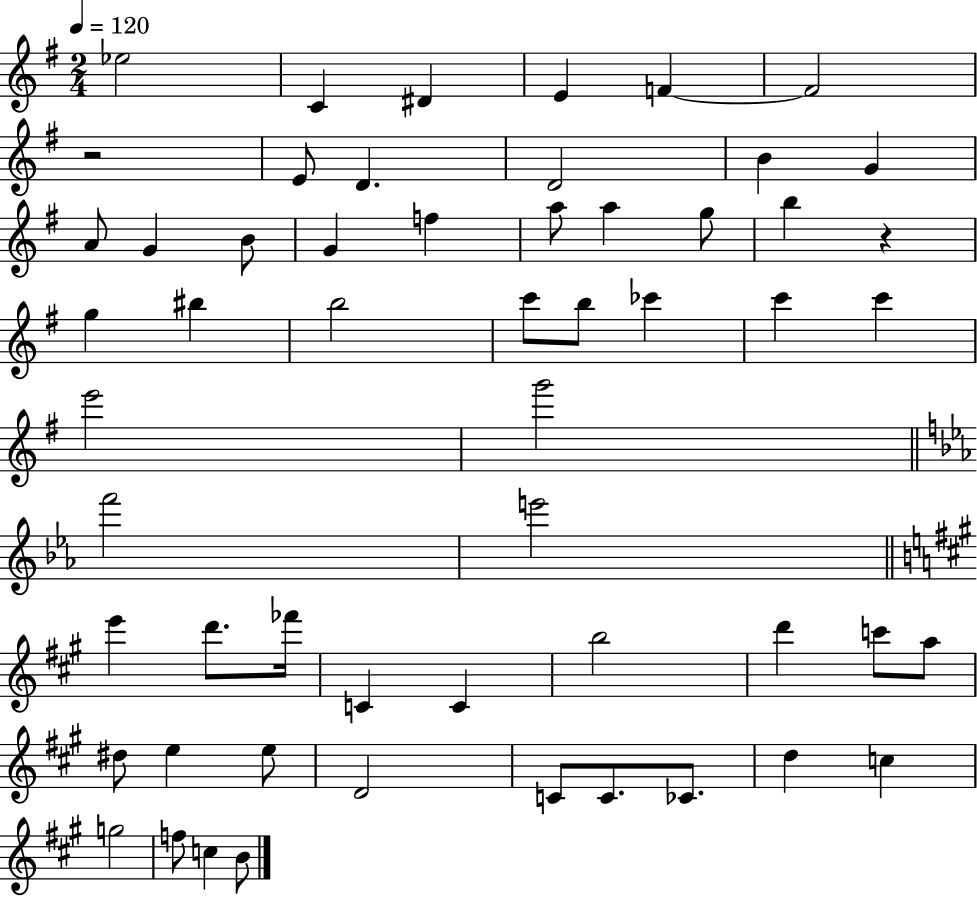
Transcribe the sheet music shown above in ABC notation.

X:1
T:
M:2/4
L:1/8
Q:1/4=120
K:G
_e4 | C2 ^D2 | E2 =F2- | =F4 |
z4 | E D3 | D4 | B2 G2 |
A G2 B | G2 =f2 | a a2 g | b2 z2 |
g2 ^b2 | b4 | c' b _c'2 | c'2 c'2 |
e'4 | g'4 ||
K:Eb
f'4 | =e'4 ||
K:A
e'2 d'3/2 _f'/2 | =C2 =C2 | b4 | d'2 =c' a |
^d e2 e | D4 | =C =C3/2 _C3/2 | d2 =c2 |
=g4 | =f =c2 B |]